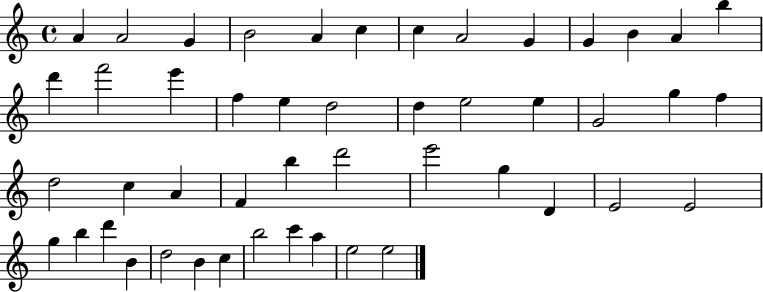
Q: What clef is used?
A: treble